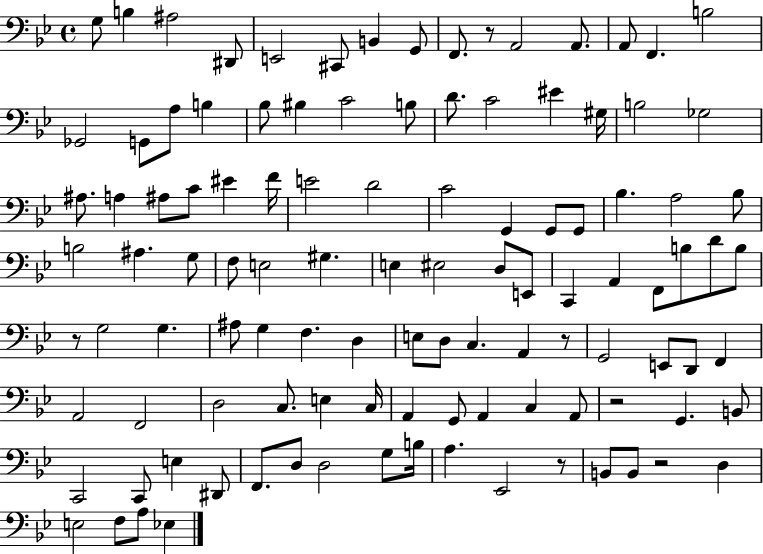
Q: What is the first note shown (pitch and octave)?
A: G3